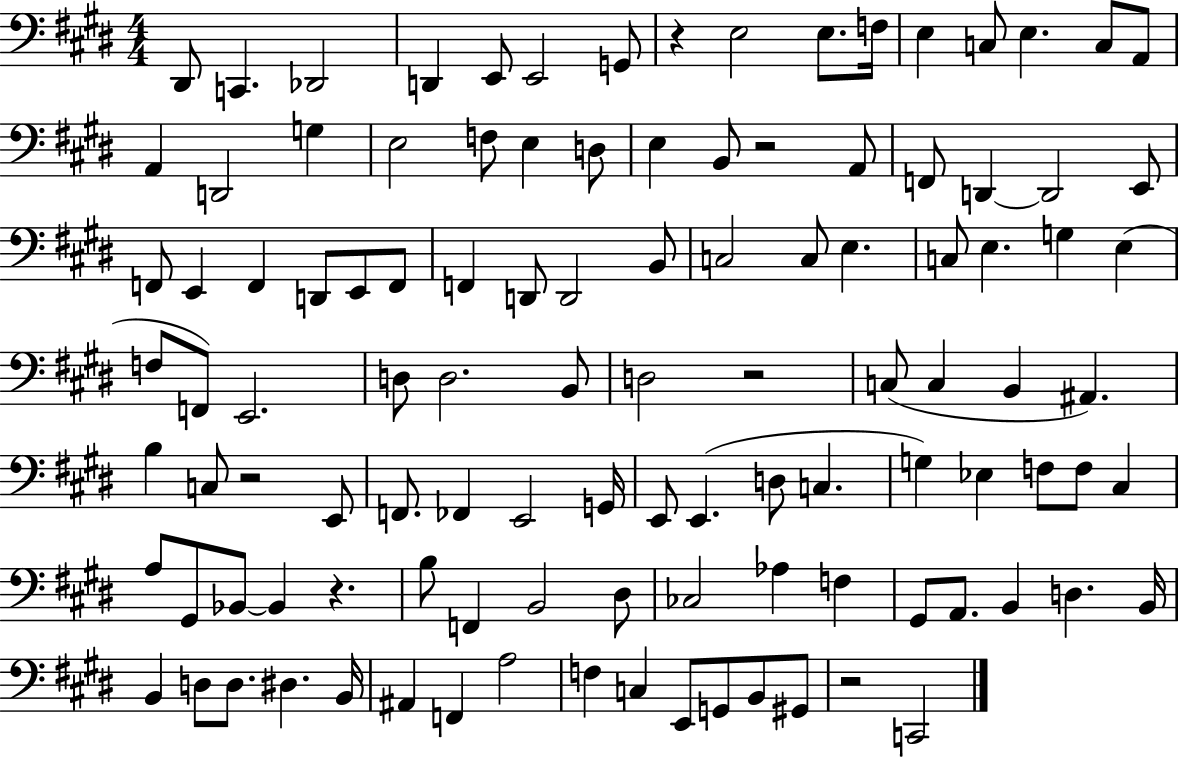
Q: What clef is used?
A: bass